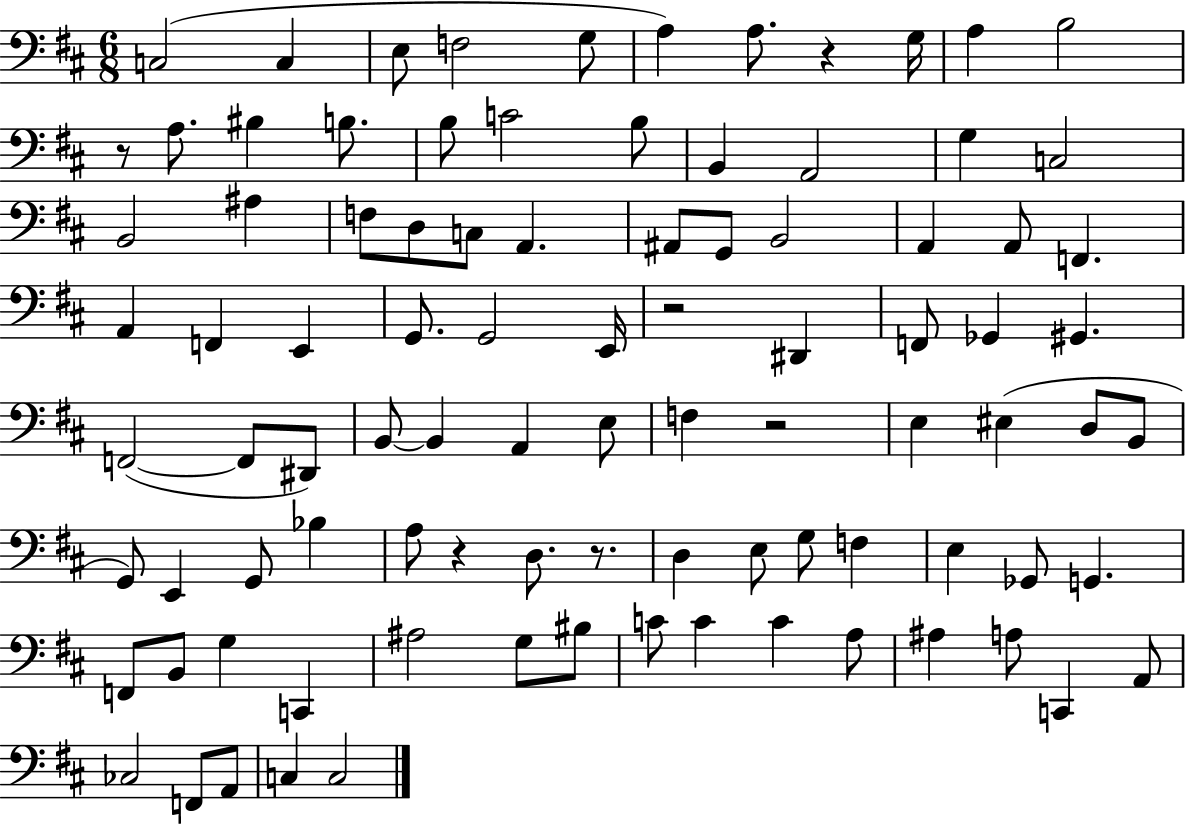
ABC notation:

X:1
T:
M:6/8
L:1/8
K:D clef=bass
(=C,4 =C,2 | E, =F,4 G, | A,2) A,3/2 z2 G,/2 | A,2 B,4 |
z A,3/2 ^B,2 =B,3/2 | B, =C4 B, | B,,2 A,,4 | G,2 =C,4 |
B,,4 ^A,2 | =F, D, =C, A,,3 | ^A,, G,, B,,4 | A,,2 A,, =F,,3 |
A,,2 =F,,2 E,,2 | G,,3/2 G,,4 E,,/2 | z4 ^D,,2 | =F,, _G,,2 ^G,,3 |
(=F,,4- =F,, ^D,,) | B,,- B,,2 A,,2 E, | =F,2 z4 | E,2 (^E,2 D, B,, |
G,,) E,,2 G,, _B,2 | A, z2 D,3/2 z3/2 | D,2 E, G, =F,2 | E,2 _G,, =G,,3 |
=F,, B,, G,2 =C,,2 | ^A,4 G, ^B, | =C =C2 =C2 A, | ^A,2 =A, =C,,2 =A,, |
_C,4 =F,, A,, | =C,2 =C,4 |]